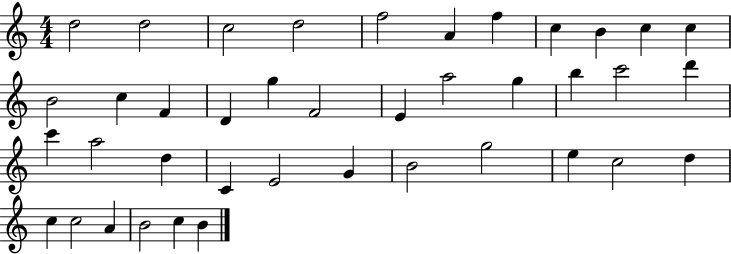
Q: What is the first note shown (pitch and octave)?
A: D5